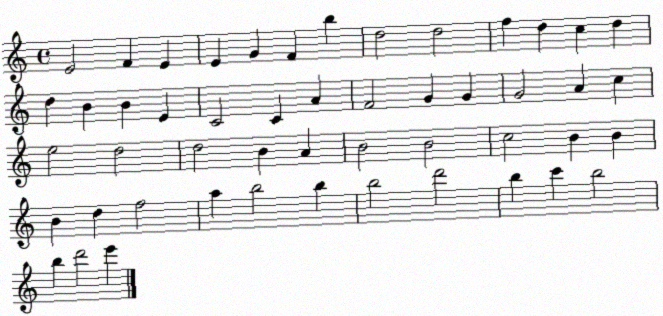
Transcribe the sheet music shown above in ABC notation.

X:1
T:
M:C
L:1/8
K:C
E4 F2 E2 | E2 G2 F2 b2 | d4 d4 | f2 d2 c2 d2 |
d2 B2 B2 E2 | C4 C2 A2 | F4 G2 G2 | G4 A2 c2 |
e4 d4 | d4 B2 A2 | B4 B4 | c4 B2 B2 |
B2 d2 f4 | a2 b4 b2 | b4 d'4 | b2 c'2 b4 |
b2 d'4 e'2 |]